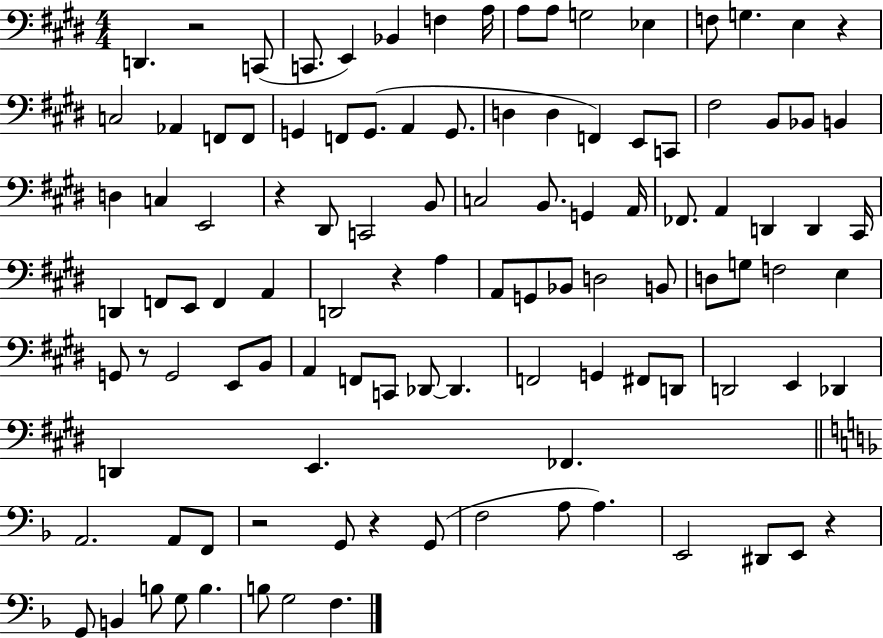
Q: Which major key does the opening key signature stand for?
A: E major